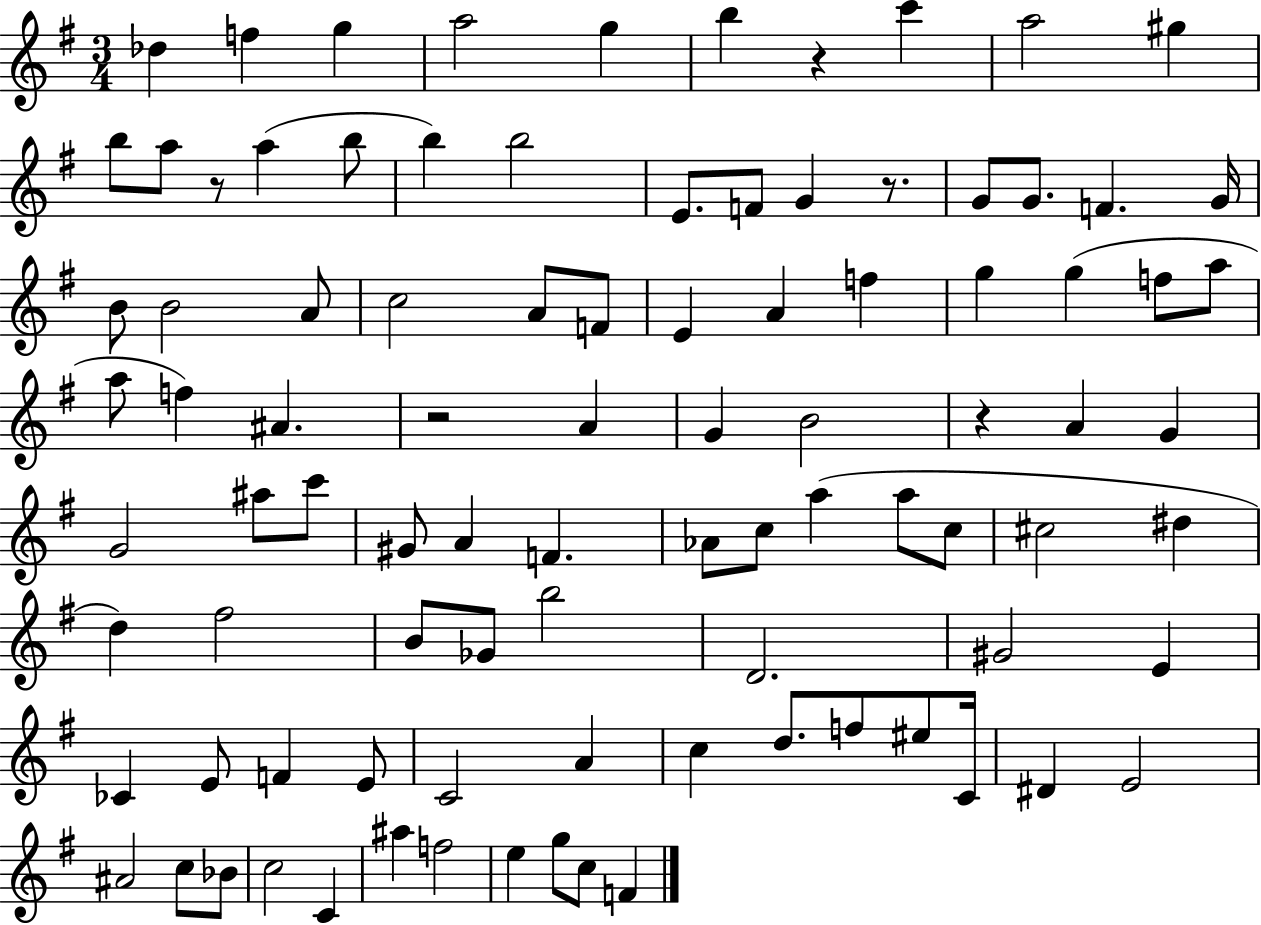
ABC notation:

X:1
T:
M:3/4
L:1/8
K:G
_d2 =f2 g2 | a4 g2 | b2 z2 c'2 | a4 ^g2 |
b a z (a2 b | b2) b4 | E3/2 =F G2 z3/2 | G G3/2 =F3 G/2 |
B B4 A | c4 A =F | E2 A2 =f2 | g2 (g2 =f a |
a =f2) ^A3 | z4 A2 | G2 B4 | z2 A2 G2 |
G4 ^a c' | ^G A2 =F3 | _A c (=a2 =a c | ^c4 ^d2 |
d2) f4 | B _G b4 | D6 | ^G4 E2 |
_C2 E =F2 E | C4 A2 | c2 d3/2 =f ^e C/2 | ^D2 E4 |
^A4 c _B | c4 C2 | ^a2 =f4 | e2 g c =F2 |]